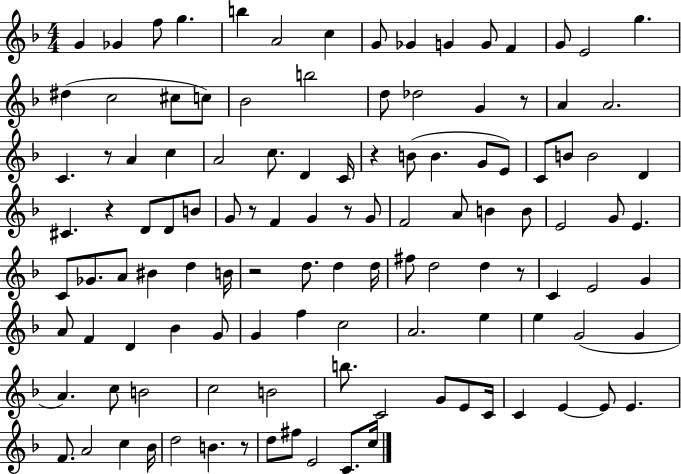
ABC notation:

X:1
T:
M:4/4
L:1/8
K:F
G2 _G2 f =g3 | =b2 A4 c2 | G _G2 =G2 =G F2 | G E4 g3 |
(^d2 c4 ^c =c) | B4 =b4 | d _d4 G2 z | A2 A6 |
C3 z A2 c2 | A4 c3/2 D2 C/2 | z2 (=B =B3 G E) | C =B =B4 D2 |
^C3 z2 D D =B | G z F2 G2 z G | F4 A =B2 =B | E4 G E3 |
C _G3/2 A ^B2 d2 =B/2 | z4 d3/2 d2 d/2 | ^f d4 d2 z | C2 E4 G2 |
A F2 D2 B2 G | G2 f2 c4 | A6 e2 | e2 (G4 G2 |
A3) c =B4 | c4 =B4 | =b3/2 C4 G E C/2 | C2 E2- E E3 |
F3/2 A4 c2 B/2 | d4 =B3 z | d ^f E4 C3/2 c/2 |]